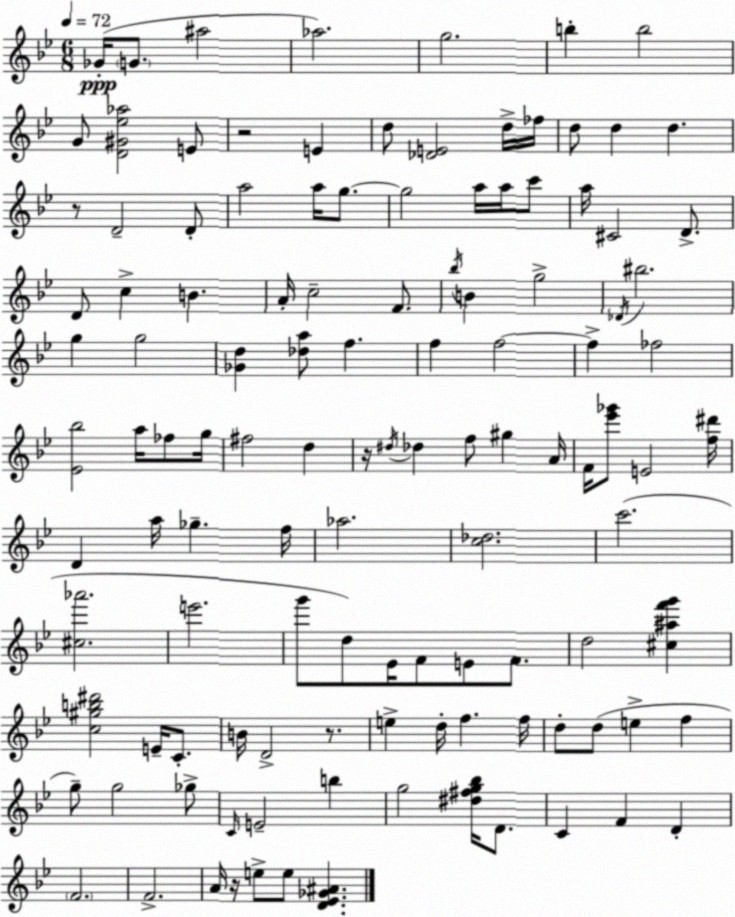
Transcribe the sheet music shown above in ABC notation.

X:1
T:
M:6/8
L:1/8
Q:1/4=72
K:Bb
(!ppp!._G/2 =G3/2 ^a4 | _a6) | g6 | .=b2 =b4 |
G [D^Ge_a]4 =E | z4 =E2 | d [_D=E]4 !accent!=d/2 _f/2 | d d2 d3 |
z !tenuto!D4 .D | a4 a/2 g3/2- | g4 a/2 a/2 c' | a/2 ^C4 !accent!D3/2 |
D !accent!c2 =B3 | .A/2 !tenuto!c4 F3/2 | {/b/2} =B2 !accent!g4 | {/_D/2} ^b6 |
g2 g4 | [_Gd]2 [_da] f3 | f2 f4- | !accent!f2 _f4 |
[Eb]4 a/2 _f g/2 | ^f4 d2 | z/2 {/^d/2} _d2 f ^g2 A/2 | F/2 [e'_g'] =E4 [f^d']/2 |
D2 a/2 !tenuto!_g3 f/2 | _a6 | [c_d]6 | (c'6 |
[^c_a']6 | =e'6 | g' d) E/2 F =E F3/2 | d4 [^c^af'g']2 |
[c^g=b^d']4 !tenuto!=E/2 .C3/2 | =B/2 !accent!D4 z3/2 | !accent!=e2 .d/2 f3 f/2 | .d (d !accent!=e2 f2 |
!tenuto!g) g4 !accent!_g | {C/2} !tenuto!=E4 =b2 | g4 [^d^fgb]/2 =D3/2 | C2 F2 .D2 |
F6 | !accent!F6 | A/2 z/2 !accent!=e =e [D_E_G^A]3 |]